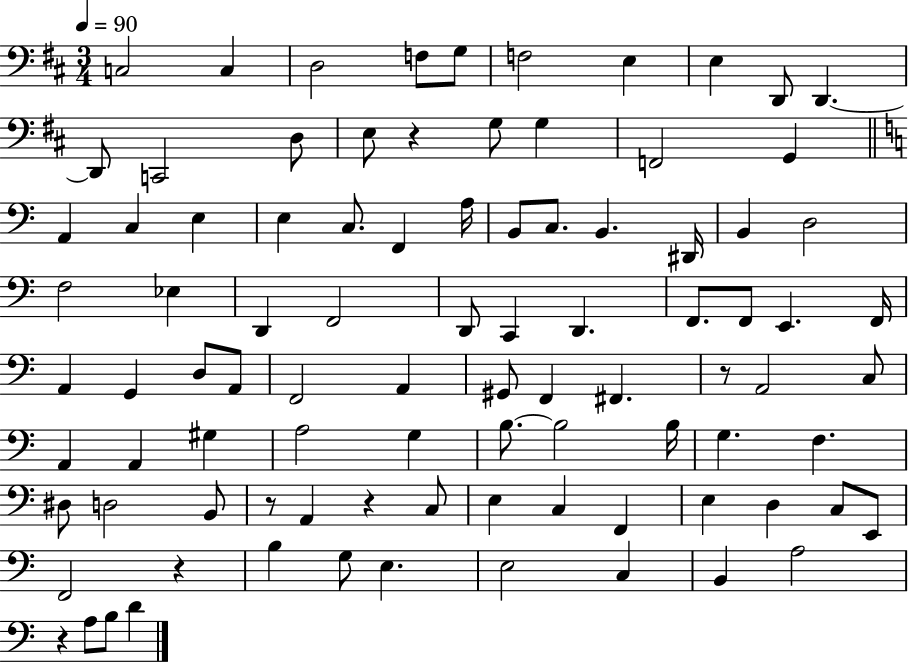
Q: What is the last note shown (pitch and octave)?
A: D4